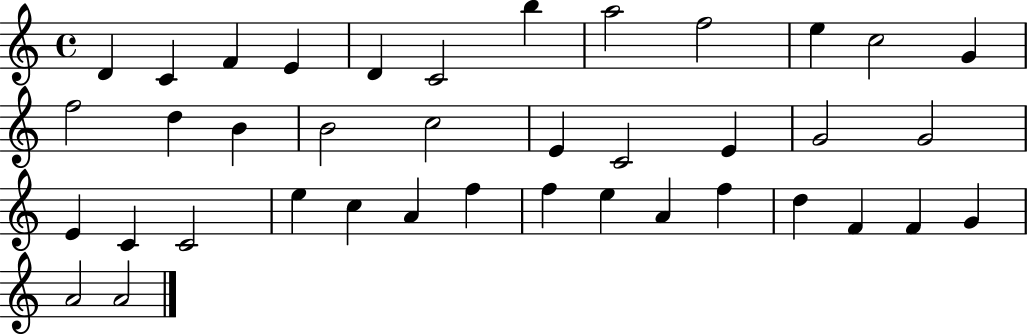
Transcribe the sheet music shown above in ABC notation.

X:1
T:
M:C
L:1/8
K:C
D2 C2 F2 E2 | D2 C4 b2 | a4 f4 | e2 c4 G2 |
f4 d2 B2 | B4 c4 | E2 C4 E2 | G4 G4 |
E2 C2 C4 | e2 c2 A2 f2 | f2 e2 A2 f2 | d2 F2 F2 G2 |
A4 A4 |]